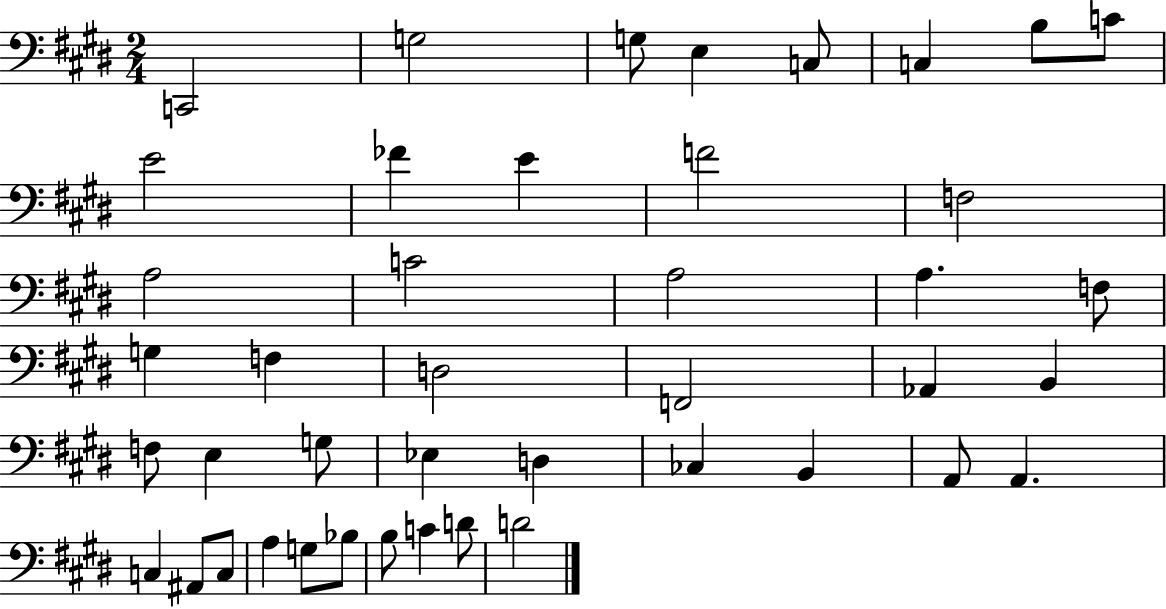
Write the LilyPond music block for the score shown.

{
  \clef bass
  \numericTimeSignature
  \time 2/4
  \key e \major
  c,2 | g2 | g8 e4 c8 | c4 b8 c'8 | \break e'2 | fes'4 e'4 | f'2 | f2 | \break a2 | c'2 | a2 | a4. f8 | \break g4 f4 | d2 | f,2 | aes,4 b,4 | \break f8 e4 g8 | ees4 d4 | ces4 b,4 | a,8 a,4. | \break c4 ais,8 c8 | a4 g8 bes8 | b8 c'4 d'8 | d'2 | \break \bar "|."
}